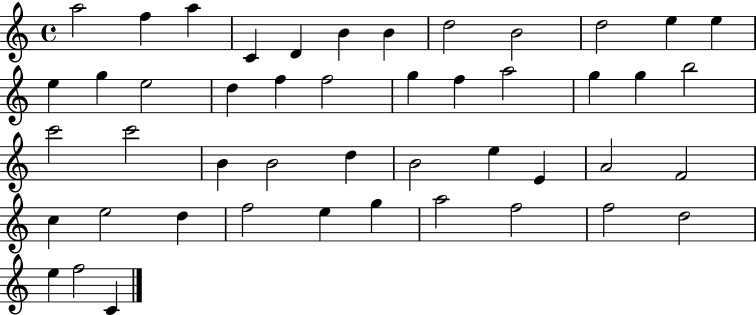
A5/h F5/q A5/q C4/q D4/q B4/q B4/q D5/h B4/h D5/h E5/q E5/q E5/q G5/q E5/h D5/q F5/q F5/h G5/q F5/q A5/h G5/q G5/q B5/h C6/h C6/h B4/q B4/h D5/q B4/h E5/q E4/q A4/h F4/h C5/q E5/h D5/q F5/h E5/q G5/q A5/h F5/h F5/h D5/h E5/q F5/h C4/q